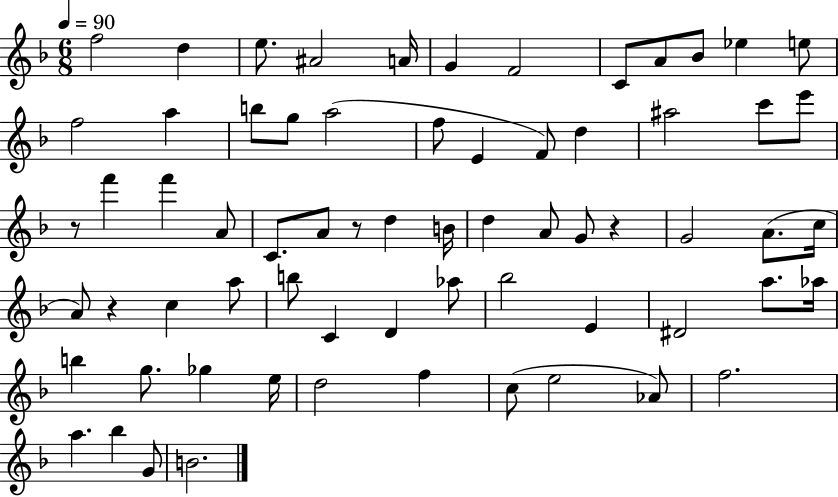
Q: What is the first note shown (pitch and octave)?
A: F5